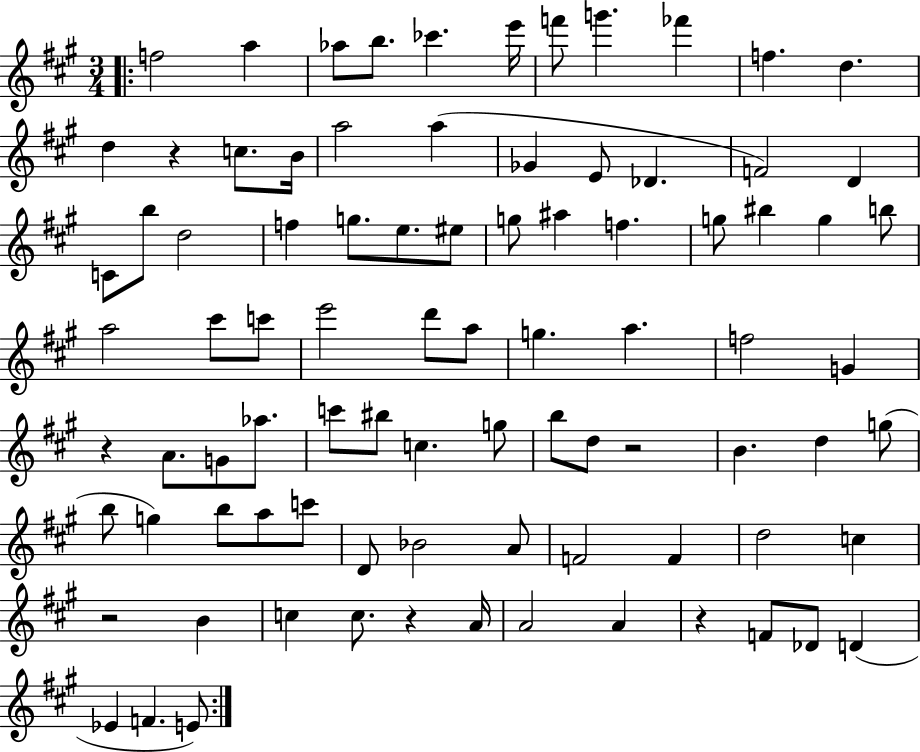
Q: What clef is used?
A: treble